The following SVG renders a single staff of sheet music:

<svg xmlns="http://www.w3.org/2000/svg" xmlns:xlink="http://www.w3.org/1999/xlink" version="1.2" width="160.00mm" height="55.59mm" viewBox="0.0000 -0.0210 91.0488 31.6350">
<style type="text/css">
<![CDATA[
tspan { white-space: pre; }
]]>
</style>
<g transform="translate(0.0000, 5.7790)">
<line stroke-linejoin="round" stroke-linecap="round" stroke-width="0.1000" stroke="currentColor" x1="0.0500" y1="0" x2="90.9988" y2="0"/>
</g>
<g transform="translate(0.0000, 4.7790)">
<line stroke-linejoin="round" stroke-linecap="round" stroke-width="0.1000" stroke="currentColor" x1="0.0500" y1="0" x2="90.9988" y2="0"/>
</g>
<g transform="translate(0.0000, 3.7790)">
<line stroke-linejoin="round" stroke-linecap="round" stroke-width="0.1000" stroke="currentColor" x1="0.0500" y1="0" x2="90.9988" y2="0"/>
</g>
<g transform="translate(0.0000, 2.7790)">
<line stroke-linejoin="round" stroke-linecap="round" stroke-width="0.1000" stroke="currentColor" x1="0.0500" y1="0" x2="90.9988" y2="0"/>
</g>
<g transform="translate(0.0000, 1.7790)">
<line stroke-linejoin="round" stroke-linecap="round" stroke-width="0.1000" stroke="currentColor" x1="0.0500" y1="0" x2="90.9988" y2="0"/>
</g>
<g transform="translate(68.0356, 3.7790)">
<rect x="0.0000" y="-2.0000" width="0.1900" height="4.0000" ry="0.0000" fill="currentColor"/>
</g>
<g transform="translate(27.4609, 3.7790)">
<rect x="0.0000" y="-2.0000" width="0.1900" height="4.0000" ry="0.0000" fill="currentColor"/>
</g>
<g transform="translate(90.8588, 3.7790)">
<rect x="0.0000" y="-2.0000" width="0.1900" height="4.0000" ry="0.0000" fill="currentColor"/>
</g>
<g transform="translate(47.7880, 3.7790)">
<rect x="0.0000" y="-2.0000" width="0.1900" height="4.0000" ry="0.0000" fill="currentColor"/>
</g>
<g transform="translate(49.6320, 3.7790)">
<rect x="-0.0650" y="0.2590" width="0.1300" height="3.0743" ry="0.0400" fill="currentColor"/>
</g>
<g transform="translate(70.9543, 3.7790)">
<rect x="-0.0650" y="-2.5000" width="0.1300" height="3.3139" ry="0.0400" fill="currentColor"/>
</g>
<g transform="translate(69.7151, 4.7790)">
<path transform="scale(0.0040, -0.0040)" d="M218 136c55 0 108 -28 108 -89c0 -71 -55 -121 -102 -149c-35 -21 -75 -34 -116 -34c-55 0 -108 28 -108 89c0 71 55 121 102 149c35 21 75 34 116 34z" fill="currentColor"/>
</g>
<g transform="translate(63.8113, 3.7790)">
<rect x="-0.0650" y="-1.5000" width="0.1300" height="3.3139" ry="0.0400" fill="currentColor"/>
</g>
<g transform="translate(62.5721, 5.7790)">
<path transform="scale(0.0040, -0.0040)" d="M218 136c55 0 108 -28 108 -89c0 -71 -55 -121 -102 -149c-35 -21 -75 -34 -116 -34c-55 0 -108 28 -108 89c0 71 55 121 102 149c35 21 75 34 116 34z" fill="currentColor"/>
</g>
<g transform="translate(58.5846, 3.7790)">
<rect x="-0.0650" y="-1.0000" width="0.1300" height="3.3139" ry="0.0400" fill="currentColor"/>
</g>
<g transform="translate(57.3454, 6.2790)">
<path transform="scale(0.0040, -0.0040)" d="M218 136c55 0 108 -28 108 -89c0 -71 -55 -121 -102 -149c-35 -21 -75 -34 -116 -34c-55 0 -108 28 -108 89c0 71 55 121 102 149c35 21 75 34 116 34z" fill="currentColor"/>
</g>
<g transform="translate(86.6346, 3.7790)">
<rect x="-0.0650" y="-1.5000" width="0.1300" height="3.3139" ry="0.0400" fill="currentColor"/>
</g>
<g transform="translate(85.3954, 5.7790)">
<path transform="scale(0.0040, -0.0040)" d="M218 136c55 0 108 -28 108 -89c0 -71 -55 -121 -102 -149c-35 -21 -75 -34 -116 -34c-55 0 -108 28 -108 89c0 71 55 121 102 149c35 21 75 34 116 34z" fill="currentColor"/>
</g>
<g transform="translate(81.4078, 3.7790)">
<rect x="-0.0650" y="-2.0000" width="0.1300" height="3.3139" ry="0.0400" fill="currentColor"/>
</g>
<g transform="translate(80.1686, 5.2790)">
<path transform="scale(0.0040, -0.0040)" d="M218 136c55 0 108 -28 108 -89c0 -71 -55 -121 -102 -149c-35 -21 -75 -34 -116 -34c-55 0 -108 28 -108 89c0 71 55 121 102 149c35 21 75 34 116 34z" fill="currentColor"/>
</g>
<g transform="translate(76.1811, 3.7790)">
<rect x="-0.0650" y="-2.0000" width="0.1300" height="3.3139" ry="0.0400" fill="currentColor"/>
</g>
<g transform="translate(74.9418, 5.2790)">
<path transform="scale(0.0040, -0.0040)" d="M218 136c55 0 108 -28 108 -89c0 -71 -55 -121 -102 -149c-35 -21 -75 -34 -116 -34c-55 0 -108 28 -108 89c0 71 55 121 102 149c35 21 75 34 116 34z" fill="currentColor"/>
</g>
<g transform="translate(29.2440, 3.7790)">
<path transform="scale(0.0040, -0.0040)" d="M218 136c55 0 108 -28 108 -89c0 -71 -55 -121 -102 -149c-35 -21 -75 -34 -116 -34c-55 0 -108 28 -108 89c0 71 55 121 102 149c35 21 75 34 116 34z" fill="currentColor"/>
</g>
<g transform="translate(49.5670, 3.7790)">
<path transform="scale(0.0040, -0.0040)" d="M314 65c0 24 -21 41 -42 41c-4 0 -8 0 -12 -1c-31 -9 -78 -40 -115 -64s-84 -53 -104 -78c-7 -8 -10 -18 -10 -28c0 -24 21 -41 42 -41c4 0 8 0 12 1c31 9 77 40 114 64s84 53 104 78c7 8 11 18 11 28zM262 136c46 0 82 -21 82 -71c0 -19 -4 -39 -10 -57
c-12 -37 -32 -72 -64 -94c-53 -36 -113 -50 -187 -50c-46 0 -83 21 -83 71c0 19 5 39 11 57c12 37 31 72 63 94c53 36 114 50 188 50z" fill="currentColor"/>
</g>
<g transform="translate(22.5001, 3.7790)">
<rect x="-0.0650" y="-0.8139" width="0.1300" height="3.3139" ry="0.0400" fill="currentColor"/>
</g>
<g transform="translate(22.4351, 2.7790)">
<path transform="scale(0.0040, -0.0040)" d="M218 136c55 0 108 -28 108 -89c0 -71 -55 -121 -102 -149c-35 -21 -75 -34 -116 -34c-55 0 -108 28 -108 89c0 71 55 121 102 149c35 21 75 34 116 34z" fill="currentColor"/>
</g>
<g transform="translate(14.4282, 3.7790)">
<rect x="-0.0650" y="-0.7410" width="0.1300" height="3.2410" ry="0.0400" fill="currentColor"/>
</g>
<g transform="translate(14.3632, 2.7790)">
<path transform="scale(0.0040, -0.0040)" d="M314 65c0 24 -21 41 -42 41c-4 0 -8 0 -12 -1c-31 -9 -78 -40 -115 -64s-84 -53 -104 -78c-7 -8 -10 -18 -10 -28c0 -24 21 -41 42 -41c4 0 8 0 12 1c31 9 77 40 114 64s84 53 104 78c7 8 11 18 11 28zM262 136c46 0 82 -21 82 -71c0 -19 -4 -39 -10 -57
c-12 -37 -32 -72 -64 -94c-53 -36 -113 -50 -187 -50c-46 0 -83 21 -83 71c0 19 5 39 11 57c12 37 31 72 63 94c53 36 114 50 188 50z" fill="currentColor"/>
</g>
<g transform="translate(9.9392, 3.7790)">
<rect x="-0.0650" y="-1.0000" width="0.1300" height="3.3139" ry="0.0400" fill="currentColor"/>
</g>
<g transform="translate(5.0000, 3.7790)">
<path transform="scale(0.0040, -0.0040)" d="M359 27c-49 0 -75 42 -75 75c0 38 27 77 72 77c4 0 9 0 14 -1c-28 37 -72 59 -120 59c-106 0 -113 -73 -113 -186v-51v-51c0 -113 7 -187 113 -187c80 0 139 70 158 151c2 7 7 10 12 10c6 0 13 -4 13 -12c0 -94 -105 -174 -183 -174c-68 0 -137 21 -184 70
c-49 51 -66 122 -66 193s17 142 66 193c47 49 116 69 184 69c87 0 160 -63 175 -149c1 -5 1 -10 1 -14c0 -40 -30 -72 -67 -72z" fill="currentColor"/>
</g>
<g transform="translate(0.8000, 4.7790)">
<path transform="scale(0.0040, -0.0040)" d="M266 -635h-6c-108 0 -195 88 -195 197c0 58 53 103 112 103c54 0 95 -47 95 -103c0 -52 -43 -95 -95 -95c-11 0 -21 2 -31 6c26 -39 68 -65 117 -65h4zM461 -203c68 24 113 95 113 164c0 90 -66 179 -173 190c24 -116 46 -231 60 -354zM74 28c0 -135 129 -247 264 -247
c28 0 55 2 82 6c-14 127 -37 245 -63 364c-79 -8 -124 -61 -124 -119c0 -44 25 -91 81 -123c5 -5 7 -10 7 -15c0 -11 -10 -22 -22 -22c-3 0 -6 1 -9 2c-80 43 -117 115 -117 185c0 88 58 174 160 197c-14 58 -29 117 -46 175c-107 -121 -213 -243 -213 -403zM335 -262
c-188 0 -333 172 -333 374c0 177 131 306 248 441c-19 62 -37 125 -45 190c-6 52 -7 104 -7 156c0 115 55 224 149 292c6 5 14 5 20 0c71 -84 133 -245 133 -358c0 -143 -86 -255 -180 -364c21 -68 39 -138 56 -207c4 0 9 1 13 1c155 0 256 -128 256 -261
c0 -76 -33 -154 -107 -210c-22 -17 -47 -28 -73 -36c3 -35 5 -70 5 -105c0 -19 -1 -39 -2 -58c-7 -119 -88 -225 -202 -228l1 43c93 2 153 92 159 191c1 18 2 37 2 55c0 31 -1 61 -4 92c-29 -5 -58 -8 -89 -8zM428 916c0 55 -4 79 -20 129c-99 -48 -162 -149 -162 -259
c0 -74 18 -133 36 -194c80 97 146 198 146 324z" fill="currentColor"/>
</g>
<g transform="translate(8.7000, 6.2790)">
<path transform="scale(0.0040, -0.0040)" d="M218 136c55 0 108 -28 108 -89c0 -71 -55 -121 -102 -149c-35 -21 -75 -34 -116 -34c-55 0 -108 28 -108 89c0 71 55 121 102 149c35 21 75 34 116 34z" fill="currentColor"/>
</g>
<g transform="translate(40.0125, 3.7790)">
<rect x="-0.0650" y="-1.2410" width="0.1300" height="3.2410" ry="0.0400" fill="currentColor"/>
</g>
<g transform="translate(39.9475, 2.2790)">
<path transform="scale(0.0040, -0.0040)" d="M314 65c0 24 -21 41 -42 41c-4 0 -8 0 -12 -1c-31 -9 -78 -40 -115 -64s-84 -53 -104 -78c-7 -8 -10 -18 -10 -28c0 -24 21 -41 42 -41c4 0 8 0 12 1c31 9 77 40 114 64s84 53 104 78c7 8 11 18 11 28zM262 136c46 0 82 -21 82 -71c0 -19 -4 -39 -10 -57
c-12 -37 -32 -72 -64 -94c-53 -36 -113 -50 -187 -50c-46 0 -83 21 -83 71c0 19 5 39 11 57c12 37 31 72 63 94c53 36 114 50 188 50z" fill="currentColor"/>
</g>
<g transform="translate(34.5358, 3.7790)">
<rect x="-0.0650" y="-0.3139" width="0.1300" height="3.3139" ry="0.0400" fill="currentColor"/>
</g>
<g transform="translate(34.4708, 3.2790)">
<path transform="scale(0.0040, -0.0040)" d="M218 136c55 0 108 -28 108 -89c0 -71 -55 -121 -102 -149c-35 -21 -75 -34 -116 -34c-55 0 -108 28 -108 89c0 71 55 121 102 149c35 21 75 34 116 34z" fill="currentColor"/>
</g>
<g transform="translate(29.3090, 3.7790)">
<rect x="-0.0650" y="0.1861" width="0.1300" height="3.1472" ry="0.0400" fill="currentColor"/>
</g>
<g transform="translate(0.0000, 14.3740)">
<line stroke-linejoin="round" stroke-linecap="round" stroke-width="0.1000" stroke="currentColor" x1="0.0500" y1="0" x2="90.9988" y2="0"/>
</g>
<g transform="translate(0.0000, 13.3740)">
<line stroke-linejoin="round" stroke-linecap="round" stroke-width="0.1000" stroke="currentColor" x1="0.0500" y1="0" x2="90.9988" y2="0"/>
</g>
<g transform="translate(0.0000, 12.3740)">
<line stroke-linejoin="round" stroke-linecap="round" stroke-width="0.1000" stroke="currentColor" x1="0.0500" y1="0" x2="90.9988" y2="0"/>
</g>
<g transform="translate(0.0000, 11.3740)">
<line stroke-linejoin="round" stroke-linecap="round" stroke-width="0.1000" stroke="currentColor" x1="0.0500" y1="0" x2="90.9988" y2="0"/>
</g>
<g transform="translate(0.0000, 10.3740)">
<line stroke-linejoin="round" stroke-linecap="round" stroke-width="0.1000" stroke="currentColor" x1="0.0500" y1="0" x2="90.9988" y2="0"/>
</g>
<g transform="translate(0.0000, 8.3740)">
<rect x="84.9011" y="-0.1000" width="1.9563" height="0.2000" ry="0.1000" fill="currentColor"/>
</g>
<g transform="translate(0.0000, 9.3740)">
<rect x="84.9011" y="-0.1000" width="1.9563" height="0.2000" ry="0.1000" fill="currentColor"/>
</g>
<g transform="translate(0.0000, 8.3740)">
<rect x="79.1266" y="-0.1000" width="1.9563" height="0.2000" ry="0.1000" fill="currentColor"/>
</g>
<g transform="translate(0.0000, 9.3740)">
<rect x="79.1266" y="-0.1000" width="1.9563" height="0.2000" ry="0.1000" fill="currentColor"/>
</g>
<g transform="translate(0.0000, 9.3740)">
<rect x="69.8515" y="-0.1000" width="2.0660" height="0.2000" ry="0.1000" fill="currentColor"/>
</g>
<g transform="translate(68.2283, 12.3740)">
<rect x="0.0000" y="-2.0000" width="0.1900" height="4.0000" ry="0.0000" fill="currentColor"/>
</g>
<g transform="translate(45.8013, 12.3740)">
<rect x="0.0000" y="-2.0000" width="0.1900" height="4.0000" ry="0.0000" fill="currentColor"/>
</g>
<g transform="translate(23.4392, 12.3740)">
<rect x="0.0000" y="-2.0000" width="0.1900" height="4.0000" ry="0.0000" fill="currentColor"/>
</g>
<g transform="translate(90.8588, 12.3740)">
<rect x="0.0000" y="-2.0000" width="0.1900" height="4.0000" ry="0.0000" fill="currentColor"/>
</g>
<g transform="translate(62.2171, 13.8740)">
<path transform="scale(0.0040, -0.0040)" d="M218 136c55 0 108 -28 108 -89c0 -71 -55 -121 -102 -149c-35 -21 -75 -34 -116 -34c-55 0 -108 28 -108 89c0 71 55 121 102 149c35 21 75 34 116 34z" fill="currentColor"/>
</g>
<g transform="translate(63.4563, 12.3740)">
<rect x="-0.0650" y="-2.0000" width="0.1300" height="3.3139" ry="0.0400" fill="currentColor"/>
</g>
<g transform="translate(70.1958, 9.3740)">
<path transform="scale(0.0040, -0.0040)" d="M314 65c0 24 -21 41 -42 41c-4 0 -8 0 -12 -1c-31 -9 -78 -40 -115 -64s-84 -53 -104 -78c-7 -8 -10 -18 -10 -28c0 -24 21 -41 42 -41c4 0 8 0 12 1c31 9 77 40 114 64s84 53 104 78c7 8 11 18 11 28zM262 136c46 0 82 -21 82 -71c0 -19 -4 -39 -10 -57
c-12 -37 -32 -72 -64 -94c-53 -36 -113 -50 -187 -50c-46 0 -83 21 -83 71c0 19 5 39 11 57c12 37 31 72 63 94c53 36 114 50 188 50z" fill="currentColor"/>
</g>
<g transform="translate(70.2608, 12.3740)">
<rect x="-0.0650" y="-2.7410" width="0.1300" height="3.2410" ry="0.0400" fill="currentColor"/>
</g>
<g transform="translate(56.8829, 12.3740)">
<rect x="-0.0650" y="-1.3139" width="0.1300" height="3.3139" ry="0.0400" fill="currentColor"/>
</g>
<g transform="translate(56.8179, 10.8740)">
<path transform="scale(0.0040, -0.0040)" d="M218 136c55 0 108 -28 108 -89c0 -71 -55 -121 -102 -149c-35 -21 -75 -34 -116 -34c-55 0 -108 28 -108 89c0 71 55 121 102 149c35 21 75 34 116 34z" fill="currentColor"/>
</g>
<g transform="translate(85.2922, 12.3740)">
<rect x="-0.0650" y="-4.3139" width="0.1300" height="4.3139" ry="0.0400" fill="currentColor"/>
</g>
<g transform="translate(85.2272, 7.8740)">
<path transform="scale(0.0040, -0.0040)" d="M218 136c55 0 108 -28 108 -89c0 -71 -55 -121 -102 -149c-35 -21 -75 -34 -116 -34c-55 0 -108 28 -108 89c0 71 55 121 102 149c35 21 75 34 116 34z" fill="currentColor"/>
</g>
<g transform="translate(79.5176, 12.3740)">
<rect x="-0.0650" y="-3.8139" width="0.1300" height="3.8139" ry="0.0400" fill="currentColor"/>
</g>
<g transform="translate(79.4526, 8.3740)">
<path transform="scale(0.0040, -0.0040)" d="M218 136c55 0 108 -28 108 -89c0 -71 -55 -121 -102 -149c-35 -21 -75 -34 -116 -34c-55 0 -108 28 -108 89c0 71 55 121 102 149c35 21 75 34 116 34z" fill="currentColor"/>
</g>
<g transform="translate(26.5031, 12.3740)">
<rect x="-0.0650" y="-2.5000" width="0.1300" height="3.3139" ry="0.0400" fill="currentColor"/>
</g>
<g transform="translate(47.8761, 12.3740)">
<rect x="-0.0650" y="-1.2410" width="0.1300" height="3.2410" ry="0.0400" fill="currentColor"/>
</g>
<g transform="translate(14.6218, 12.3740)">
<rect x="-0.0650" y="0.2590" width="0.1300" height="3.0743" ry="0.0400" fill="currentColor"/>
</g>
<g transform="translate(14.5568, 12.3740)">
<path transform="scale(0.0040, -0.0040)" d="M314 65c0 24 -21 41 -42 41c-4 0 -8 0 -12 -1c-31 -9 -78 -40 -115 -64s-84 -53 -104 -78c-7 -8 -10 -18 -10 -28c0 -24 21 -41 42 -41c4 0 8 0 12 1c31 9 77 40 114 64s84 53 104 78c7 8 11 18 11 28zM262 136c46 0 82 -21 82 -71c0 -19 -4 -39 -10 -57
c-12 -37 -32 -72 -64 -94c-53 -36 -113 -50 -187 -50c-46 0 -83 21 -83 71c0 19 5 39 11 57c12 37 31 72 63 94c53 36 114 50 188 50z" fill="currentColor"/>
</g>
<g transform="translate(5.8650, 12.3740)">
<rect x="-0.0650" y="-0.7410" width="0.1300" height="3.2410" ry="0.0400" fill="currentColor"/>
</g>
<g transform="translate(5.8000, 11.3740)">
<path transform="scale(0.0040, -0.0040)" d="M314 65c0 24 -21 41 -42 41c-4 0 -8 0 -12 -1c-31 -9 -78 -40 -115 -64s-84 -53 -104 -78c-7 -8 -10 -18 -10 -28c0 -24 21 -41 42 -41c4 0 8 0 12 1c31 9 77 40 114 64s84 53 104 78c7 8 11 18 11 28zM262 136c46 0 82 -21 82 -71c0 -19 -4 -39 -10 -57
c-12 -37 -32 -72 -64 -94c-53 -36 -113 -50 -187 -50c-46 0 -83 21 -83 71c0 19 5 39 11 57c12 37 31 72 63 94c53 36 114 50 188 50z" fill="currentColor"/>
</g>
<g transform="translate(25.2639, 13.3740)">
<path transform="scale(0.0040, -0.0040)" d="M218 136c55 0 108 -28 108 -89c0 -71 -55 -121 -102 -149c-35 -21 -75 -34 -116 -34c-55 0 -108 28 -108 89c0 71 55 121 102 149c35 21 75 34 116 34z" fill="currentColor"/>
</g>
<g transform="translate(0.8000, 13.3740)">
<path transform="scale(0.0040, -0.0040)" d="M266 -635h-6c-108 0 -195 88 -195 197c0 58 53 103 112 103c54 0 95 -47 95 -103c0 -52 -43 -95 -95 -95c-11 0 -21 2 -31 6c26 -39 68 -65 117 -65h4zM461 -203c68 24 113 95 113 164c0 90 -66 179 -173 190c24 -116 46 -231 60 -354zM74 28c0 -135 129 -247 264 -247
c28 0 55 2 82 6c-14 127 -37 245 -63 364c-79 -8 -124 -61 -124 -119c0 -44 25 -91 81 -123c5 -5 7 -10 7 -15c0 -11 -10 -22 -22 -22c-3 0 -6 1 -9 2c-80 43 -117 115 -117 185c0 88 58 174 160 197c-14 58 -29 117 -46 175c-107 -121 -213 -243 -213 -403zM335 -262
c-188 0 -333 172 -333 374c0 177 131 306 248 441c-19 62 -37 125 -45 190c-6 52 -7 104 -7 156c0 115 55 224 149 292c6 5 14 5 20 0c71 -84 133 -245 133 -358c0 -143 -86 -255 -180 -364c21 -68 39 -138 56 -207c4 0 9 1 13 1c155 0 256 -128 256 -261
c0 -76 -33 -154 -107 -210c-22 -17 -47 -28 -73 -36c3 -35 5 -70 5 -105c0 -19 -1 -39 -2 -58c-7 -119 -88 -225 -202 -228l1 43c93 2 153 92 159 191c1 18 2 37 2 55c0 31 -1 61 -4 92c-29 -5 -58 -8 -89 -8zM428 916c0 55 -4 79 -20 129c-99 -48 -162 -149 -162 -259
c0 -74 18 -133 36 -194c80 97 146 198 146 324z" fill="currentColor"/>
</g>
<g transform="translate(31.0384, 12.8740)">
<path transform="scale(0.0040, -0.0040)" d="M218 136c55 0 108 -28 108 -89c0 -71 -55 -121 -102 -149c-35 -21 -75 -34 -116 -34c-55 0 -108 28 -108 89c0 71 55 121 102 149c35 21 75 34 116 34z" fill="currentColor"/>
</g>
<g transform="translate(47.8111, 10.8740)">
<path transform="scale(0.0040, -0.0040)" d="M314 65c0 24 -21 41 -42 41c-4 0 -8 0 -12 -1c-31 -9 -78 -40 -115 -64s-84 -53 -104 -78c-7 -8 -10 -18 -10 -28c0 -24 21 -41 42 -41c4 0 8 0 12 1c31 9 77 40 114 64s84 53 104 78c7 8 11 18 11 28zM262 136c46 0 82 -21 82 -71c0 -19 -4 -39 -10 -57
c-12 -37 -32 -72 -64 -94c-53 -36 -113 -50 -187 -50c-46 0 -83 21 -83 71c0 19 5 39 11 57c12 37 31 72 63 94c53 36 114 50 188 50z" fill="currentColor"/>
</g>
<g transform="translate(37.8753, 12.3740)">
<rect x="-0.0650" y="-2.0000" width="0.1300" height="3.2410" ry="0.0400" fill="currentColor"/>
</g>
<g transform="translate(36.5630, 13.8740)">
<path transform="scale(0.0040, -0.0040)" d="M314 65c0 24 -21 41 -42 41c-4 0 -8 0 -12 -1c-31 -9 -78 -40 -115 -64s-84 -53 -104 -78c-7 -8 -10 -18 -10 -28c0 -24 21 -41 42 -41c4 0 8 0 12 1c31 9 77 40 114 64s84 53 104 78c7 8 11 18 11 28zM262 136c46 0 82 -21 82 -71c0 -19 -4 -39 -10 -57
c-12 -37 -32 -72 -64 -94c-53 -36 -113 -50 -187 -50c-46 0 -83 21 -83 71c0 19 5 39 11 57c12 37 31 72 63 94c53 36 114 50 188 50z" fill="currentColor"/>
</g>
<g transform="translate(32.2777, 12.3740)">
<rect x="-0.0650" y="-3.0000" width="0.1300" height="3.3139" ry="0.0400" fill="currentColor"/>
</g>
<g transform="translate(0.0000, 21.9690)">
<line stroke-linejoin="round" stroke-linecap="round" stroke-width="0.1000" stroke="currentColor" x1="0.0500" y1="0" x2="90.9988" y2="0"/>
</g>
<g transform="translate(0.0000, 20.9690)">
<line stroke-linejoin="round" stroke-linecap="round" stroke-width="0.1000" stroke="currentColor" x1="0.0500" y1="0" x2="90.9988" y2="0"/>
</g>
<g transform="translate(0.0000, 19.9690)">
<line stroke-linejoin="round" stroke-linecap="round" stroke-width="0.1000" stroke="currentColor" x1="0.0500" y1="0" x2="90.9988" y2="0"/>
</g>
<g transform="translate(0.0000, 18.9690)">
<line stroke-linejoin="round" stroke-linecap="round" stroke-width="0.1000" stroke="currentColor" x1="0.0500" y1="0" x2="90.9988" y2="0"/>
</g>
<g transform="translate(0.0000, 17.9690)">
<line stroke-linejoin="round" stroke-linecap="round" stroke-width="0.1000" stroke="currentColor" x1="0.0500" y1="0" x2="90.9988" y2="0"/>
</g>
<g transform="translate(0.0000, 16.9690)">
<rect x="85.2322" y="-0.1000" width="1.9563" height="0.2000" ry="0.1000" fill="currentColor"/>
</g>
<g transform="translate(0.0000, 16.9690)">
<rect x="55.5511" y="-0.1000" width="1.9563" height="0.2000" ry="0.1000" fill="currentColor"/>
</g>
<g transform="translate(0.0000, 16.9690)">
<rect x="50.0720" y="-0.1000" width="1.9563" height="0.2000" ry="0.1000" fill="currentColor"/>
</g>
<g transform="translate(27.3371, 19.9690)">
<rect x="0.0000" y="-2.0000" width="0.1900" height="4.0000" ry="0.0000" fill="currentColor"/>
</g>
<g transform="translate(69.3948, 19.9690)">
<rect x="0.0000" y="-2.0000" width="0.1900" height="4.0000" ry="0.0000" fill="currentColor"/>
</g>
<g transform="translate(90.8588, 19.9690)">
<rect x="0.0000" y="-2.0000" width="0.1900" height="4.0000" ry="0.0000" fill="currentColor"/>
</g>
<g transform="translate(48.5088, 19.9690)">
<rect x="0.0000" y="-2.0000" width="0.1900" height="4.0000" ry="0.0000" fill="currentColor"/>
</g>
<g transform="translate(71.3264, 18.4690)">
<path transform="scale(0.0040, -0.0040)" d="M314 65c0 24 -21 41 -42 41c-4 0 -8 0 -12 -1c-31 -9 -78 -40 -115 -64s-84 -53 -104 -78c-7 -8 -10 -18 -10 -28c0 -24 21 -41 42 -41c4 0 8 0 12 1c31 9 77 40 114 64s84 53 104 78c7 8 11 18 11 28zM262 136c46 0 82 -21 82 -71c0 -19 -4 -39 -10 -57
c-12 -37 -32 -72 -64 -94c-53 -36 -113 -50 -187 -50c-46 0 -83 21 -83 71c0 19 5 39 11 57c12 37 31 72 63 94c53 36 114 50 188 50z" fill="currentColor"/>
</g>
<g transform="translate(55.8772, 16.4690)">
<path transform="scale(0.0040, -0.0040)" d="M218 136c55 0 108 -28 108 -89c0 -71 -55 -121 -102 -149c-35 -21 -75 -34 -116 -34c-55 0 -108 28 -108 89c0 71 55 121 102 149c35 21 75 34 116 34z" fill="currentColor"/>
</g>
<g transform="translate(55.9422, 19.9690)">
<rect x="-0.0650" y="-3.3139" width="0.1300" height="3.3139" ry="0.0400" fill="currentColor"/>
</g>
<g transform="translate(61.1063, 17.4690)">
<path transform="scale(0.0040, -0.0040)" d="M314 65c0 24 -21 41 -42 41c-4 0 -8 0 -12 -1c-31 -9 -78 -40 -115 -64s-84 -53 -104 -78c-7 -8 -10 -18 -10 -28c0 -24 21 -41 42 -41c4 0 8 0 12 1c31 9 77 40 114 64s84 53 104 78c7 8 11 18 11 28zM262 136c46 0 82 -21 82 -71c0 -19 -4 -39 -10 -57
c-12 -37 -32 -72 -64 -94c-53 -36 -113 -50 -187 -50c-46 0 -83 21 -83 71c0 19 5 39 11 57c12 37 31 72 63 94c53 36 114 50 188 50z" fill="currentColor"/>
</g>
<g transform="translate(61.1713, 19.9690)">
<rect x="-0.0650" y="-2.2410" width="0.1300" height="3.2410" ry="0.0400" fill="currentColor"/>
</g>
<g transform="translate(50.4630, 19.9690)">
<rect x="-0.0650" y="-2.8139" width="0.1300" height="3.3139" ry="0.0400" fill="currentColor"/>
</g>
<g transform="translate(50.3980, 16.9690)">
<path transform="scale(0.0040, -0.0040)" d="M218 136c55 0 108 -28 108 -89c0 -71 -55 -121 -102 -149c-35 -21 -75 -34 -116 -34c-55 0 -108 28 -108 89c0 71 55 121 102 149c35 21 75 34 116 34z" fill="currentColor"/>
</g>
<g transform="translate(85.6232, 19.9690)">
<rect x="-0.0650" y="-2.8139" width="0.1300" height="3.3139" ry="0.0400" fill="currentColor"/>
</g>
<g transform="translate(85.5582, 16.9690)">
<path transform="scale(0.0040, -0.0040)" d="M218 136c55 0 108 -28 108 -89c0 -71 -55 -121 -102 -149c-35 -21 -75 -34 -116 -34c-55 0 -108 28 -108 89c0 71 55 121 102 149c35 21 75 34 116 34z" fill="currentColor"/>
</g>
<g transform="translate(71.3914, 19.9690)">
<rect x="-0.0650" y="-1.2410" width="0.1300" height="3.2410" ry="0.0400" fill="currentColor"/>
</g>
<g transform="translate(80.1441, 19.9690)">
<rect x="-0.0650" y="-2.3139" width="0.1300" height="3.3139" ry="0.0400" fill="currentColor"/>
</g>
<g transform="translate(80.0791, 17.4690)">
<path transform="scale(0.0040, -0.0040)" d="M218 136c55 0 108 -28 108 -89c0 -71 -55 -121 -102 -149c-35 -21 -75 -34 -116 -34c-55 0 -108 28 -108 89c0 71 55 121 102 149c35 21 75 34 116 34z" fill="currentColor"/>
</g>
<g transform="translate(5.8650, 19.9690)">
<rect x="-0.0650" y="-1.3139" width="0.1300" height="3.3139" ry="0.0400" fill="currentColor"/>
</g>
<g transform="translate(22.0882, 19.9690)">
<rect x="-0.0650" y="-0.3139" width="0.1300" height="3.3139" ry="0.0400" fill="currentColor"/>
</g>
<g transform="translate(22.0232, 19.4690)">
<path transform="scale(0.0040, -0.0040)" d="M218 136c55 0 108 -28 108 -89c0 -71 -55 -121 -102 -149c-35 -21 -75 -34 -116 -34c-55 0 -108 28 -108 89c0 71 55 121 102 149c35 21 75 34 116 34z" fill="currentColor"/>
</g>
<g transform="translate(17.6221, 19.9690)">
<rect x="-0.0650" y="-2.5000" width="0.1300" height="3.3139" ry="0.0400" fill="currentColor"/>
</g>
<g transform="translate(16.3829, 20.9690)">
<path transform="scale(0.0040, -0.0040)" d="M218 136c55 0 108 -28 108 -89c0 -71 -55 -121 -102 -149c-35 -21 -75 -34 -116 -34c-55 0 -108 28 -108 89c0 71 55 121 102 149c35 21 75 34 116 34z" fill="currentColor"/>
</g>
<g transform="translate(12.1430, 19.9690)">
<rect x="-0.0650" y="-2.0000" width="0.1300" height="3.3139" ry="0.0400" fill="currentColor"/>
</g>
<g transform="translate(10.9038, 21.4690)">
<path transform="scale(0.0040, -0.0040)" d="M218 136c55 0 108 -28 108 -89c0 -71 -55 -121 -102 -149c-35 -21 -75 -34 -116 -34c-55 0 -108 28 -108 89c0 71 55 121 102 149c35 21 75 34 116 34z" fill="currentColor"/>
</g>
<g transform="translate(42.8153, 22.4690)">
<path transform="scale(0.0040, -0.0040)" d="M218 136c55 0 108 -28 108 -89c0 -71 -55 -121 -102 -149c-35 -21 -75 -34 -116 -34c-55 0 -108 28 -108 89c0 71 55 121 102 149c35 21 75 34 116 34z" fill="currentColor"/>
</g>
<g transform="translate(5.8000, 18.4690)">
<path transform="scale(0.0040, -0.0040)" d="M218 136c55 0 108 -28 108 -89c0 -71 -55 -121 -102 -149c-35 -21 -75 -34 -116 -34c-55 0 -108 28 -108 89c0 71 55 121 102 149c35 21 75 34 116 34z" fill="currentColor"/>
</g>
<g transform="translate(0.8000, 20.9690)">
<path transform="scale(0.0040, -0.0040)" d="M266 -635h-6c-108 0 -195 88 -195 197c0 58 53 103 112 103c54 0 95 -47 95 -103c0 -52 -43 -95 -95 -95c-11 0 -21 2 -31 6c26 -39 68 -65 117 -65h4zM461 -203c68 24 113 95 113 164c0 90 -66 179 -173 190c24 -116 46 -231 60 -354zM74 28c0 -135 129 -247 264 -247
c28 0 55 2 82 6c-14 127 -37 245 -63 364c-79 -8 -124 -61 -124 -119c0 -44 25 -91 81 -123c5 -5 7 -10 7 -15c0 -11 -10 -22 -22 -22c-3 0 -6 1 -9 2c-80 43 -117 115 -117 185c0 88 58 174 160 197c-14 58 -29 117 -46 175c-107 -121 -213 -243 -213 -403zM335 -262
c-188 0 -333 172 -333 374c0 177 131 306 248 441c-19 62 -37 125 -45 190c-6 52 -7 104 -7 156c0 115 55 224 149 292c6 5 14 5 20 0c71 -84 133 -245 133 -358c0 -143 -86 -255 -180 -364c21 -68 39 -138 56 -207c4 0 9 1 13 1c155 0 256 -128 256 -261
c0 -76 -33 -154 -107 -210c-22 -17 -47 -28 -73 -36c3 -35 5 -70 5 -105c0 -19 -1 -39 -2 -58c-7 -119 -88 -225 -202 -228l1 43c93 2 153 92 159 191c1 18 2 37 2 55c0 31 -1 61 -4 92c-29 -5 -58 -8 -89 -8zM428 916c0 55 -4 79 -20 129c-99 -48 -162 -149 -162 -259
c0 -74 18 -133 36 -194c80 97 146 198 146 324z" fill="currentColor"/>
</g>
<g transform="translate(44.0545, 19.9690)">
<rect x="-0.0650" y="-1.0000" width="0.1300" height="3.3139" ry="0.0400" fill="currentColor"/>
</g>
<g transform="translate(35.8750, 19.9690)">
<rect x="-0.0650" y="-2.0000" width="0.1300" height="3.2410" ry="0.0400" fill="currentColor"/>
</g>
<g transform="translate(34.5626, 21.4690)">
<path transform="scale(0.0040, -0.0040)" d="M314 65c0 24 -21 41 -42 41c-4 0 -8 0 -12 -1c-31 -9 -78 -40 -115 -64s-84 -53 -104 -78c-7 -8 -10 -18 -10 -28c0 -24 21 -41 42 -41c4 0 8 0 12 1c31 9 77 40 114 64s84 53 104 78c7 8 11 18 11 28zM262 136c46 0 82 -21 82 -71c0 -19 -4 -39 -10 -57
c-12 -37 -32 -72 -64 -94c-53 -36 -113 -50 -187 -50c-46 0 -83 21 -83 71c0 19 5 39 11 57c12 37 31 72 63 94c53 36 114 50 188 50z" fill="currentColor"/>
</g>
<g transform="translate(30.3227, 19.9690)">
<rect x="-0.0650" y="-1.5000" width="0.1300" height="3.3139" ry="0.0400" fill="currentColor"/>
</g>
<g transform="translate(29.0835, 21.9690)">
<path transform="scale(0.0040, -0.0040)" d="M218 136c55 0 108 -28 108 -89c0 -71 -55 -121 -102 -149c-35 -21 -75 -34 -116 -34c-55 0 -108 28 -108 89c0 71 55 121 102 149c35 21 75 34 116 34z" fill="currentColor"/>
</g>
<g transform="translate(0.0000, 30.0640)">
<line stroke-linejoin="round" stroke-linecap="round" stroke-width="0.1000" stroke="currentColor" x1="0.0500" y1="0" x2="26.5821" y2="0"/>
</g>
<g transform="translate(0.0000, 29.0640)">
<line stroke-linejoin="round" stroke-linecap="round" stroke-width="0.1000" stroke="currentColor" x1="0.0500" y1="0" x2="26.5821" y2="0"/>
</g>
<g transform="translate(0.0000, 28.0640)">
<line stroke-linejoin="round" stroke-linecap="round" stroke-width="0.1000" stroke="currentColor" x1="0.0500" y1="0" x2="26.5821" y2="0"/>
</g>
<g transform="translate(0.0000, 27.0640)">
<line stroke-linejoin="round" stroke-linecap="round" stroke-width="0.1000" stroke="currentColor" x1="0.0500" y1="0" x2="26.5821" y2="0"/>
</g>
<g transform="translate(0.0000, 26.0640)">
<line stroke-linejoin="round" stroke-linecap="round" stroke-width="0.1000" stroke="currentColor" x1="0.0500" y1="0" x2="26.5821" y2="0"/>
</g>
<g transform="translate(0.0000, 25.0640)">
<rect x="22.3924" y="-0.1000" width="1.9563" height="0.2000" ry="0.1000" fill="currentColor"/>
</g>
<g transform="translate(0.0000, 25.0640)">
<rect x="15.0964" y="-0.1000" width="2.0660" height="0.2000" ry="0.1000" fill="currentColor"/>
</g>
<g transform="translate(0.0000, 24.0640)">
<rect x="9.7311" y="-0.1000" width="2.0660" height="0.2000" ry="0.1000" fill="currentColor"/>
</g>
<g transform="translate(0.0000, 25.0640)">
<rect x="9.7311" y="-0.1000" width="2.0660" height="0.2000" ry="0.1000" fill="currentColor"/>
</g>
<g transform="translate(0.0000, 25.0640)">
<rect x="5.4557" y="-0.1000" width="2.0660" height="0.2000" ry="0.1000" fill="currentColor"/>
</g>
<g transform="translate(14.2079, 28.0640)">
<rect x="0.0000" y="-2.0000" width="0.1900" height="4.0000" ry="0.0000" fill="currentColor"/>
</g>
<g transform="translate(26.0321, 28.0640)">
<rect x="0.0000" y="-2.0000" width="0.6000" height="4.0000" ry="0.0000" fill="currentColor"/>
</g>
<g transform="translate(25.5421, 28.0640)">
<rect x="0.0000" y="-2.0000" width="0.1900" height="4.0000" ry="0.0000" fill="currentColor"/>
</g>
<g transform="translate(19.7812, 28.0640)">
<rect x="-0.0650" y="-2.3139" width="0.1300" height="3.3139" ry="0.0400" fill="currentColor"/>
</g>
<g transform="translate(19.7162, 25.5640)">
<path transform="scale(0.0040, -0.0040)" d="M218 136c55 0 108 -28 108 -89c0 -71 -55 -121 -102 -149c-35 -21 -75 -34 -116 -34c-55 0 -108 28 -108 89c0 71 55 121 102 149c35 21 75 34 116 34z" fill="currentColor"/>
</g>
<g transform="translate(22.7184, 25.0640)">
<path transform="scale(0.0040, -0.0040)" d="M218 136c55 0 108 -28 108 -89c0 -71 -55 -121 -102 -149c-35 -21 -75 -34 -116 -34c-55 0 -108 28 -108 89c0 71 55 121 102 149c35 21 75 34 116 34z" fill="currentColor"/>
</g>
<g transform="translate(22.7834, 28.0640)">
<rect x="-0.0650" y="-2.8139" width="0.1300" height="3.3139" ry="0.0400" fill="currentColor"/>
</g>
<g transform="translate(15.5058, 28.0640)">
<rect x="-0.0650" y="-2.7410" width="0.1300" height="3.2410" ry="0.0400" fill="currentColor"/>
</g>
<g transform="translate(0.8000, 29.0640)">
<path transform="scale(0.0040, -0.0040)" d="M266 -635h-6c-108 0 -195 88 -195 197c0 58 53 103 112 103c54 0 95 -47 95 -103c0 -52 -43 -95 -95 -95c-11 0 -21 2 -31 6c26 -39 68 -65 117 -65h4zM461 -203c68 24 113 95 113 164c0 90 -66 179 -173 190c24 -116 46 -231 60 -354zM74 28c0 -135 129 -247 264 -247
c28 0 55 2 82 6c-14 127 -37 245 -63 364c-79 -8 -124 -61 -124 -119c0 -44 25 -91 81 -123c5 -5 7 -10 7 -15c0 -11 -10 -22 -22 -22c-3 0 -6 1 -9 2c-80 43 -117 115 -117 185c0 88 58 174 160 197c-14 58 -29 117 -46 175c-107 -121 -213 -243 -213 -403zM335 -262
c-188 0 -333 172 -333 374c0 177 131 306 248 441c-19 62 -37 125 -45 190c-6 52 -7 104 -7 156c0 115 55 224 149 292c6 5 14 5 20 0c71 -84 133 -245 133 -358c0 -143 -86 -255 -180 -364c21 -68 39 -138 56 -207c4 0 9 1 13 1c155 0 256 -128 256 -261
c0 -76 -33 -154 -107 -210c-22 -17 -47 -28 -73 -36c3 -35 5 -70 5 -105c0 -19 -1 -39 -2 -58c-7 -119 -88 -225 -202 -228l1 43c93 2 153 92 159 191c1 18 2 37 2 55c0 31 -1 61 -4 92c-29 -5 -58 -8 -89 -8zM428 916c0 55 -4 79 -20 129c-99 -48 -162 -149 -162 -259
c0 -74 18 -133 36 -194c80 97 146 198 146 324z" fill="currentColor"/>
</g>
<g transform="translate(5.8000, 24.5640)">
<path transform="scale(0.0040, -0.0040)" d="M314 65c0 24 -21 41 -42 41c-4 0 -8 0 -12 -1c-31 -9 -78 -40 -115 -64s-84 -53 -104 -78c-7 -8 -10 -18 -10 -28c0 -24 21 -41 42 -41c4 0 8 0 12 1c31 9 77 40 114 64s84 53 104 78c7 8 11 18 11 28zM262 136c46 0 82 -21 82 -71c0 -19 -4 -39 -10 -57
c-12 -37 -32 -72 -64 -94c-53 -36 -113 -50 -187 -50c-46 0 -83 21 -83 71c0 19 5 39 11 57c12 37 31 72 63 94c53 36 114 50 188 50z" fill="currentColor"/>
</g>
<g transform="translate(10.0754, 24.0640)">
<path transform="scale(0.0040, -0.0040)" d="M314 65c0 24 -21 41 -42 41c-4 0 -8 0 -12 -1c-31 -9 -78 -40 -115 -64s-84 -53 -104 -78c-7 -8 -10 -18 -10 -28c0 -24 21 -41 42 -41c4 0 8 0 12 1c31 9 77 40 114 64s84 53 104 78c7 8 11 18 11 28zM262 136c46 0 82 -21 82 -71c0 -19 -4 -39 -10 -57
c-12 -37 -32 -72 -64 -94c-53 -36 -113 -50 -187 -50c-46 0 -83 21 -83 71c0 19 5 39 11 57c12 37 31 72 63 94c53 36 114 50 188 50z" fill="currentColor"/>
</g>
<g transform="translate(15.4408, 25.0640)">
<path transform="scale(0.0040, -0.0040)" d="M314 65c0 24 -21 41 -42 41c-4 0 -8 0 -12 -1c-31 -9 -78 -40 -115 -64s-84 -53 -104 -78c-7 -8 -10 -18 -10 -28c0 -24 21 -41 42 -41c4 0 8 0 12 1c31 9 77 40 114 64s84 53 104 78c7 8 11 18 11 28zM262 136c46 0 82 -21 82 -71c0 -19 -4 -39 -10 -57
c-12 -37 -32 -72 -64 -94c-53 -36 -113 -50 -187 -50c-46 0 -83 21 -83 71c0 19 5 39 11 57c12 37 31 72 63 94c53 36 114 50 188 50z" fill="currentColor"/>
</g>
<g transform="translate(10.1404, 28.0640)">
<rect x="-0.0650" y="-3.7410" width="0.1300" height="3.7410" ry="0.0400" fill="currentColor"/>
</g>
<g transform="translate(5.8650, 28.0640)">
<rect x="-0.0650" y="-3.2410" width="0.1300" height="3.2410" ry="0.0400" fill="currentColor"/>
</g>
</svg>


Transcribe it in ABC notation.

X:1
T:
M:C
L:1/8
K:C
D2 d4 d2 | B2 c2 e4 | B4 D2 E2 | G2 F2 F2 E2 |
d4 B4 | G2 A2 F4 | e4 e2 F2 | a4 c'2 d'2 |
e2 F2 G2 c2 | E2 F4 D2 | a2 b2 g4 | e4 g2 a2 |
b4 c'4 | a4 g2 a2 |]